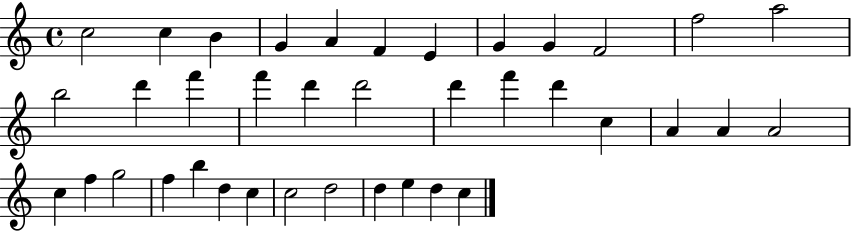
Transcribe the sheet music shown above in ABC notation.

X:1
T:
M:C
L:1/8
K:C
c4 c2 B2 | G2 A2 F2 E2 | G2 G2 F4 | f4 a4 |
b4 d'2 f'2 | f'2 d'2 d'4 | d'2 f'2 d'2 c2 | A2 A2 A4 |
c2 f2 g4 | f2 b2 d2 c2 | c4 d4 | d2 e2 d2 c2 |]